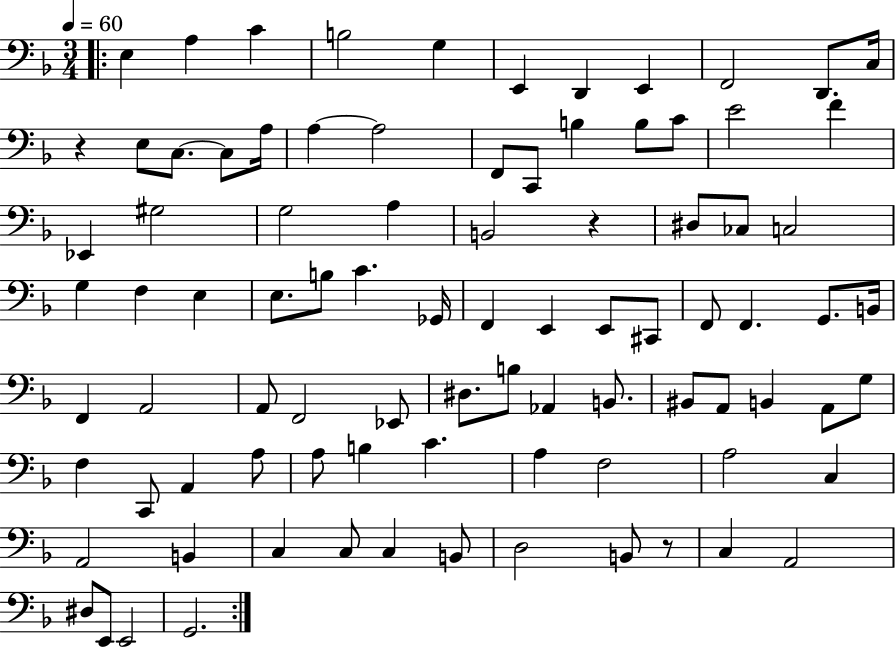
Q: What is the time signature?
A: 3/4